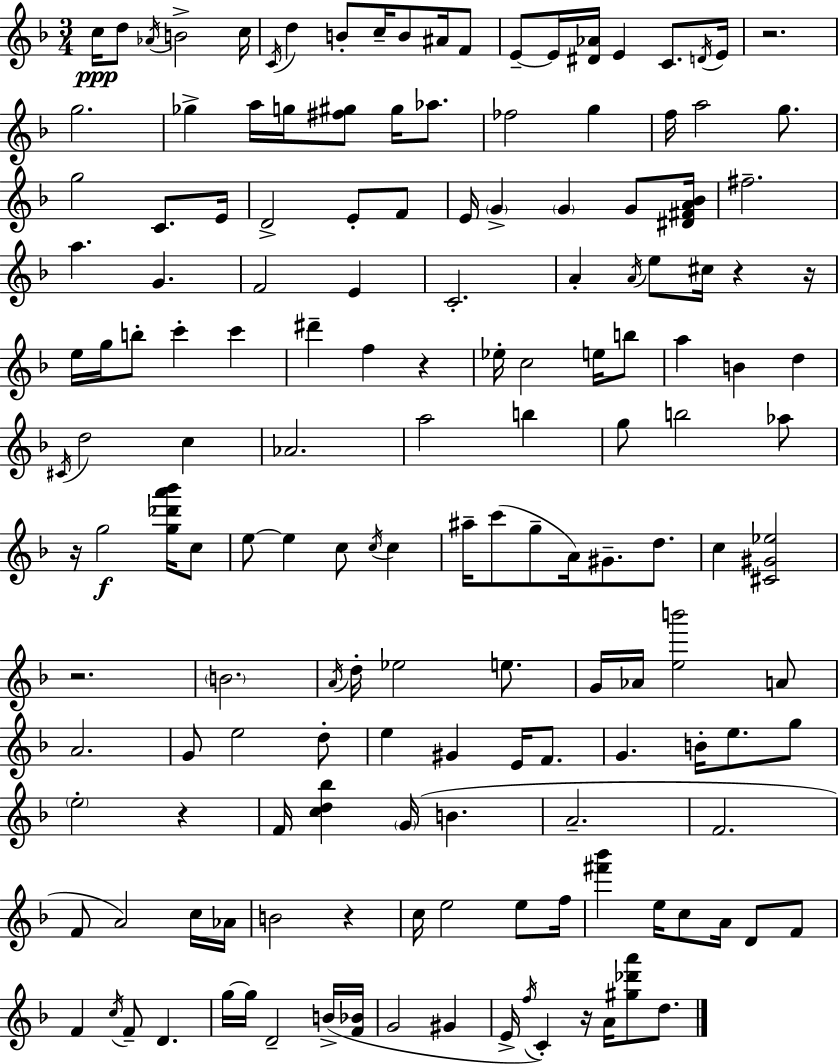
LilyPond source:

{
  \clef treble
  \numericTimeSignature
  \time 3/4
  \key f \major
  c''16\ppp d''8 \acciaccatura { aes'16 } b'2-> c''16 | \acciaccatura { c'16 } d''4 b'8-. c''16-- b'8 ais'16 f'8 | e'8--~ e'16 <dis' aes'>16 e'4 c'8. \acciaccatura { d'16 } e'16 | r2. | \break g''2. | ges''4-> a''16 g''16 <fis'' gis''>8 gis''16 aes''8. | fes''2 g''4 | f''16 a''2 g''8. | \break g''2 c'8. e'16 | d'2-> e'8-. f'8 | e'16 \parenthesize g'4-> \parenthesize g'4 g'8 <dis' fis' a' bes'>16 | fis''2.-- | \break a''4. g'4. | f'2 e'4 | c'2.-. | a'4-. \acciaccatura { a'16 } e''8 cis''16 r4 r16 | \break e''16 g''16 b''8-. c'''4-. c'''4 | dis'''4-- f''4 r4 | ees''16-. c''2 e''16 b''8 | a''4 b'4 d''4 | \break \acciaccatura { cis'16 } d''2 c''4 | aes'2. | a''2 b''4 | g''8 b''2 aes''8 | \break r16 g''2\f <g'' des''' a''' bes'''>16 c''8 | e''8~ e''4 c''8 \acciaccatura { c''16 } c''4 | ais''16-- c'''8( g''8-- a'16) gis'8.-- d''8. | c''4 <cis' gis' ees''>2 | \break r2. | \parenthesize b'2. | \acciaccatura { a'16 } d''16-. ees''2 e''8. | g'16 aes'16 <e'' b'''>2 a'8 | \break a'2. | g'8 e''2 d''8-. | e''4 gis'4 e'16 f'8. | g'4. b'16-. e''8. g''8 | \break \parenthesize e''2-. r4 | f'16 <c'' d'' bes''>4 \parenthesize g'16( b'4. | a'2.-- | f'2. | \break f'8 a'2) c''16 aes'16 | b'2 r4 | c''16 e''2 e''8 f''16 | <fis''' bes'''>4 e''16 c''8 a'16 d'8 f'8 | \break f'4 \acciaccatura { c''16 } f'8-- d'4. | g''16~ g''16 d'2-- b'16->( <f' bes'>16 | g'2 gis'4 | e'16-> \acciaccatura { f''16 }) c'4-. r16 a'16 <gis'' des''' a'''>8 d''8. | \break \bar "|."
}